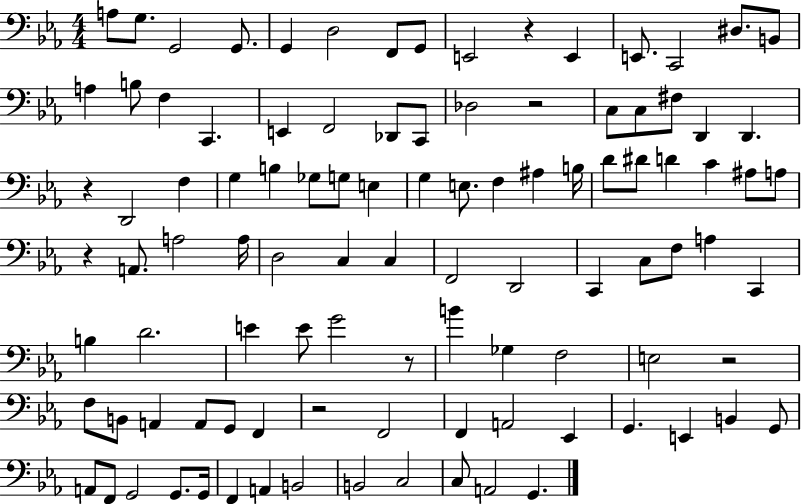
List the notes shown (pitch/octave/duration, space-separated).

A3/e G3/e. G2/h G2/e. G2/q D3/h F2/e G2/e E2/h R/q E2/q E2/e. C2/h D#3/e. B2/e A3/q B3/e F3/q C2/q. E2/q F2/h Db2/e C2/e Db3/h R/h C3/e C3/e F#3/e D2/q D2/q. R/q D2/h F3/q G3/q B3/q Gb3/e G3/e E3/q G3/q E3/e. F3/q A#3/q B3/s D4/e D#4/e D4/q C4/q A#3/e A3/e R/q A2/e. A3/h A3/s D3/h C3/q C3/q F2/h D2/h C2/q C3/e F3/e A3/q C2/q B3/q D4/h. E4/q E4/e G4/h R/e B4/q Gb3/q F3/h E3/h R/h F3/e B2/e A2/q A2/e G2/e F2/q R/h F2/h F2/q A2/h Eb2/q G2/q. E2/q B2/q G2/e A2/e F2/e G2/h G2/e. G2/s F2/q A2/q B2/h B2/h C3/h C3/e A2/h G2/q.